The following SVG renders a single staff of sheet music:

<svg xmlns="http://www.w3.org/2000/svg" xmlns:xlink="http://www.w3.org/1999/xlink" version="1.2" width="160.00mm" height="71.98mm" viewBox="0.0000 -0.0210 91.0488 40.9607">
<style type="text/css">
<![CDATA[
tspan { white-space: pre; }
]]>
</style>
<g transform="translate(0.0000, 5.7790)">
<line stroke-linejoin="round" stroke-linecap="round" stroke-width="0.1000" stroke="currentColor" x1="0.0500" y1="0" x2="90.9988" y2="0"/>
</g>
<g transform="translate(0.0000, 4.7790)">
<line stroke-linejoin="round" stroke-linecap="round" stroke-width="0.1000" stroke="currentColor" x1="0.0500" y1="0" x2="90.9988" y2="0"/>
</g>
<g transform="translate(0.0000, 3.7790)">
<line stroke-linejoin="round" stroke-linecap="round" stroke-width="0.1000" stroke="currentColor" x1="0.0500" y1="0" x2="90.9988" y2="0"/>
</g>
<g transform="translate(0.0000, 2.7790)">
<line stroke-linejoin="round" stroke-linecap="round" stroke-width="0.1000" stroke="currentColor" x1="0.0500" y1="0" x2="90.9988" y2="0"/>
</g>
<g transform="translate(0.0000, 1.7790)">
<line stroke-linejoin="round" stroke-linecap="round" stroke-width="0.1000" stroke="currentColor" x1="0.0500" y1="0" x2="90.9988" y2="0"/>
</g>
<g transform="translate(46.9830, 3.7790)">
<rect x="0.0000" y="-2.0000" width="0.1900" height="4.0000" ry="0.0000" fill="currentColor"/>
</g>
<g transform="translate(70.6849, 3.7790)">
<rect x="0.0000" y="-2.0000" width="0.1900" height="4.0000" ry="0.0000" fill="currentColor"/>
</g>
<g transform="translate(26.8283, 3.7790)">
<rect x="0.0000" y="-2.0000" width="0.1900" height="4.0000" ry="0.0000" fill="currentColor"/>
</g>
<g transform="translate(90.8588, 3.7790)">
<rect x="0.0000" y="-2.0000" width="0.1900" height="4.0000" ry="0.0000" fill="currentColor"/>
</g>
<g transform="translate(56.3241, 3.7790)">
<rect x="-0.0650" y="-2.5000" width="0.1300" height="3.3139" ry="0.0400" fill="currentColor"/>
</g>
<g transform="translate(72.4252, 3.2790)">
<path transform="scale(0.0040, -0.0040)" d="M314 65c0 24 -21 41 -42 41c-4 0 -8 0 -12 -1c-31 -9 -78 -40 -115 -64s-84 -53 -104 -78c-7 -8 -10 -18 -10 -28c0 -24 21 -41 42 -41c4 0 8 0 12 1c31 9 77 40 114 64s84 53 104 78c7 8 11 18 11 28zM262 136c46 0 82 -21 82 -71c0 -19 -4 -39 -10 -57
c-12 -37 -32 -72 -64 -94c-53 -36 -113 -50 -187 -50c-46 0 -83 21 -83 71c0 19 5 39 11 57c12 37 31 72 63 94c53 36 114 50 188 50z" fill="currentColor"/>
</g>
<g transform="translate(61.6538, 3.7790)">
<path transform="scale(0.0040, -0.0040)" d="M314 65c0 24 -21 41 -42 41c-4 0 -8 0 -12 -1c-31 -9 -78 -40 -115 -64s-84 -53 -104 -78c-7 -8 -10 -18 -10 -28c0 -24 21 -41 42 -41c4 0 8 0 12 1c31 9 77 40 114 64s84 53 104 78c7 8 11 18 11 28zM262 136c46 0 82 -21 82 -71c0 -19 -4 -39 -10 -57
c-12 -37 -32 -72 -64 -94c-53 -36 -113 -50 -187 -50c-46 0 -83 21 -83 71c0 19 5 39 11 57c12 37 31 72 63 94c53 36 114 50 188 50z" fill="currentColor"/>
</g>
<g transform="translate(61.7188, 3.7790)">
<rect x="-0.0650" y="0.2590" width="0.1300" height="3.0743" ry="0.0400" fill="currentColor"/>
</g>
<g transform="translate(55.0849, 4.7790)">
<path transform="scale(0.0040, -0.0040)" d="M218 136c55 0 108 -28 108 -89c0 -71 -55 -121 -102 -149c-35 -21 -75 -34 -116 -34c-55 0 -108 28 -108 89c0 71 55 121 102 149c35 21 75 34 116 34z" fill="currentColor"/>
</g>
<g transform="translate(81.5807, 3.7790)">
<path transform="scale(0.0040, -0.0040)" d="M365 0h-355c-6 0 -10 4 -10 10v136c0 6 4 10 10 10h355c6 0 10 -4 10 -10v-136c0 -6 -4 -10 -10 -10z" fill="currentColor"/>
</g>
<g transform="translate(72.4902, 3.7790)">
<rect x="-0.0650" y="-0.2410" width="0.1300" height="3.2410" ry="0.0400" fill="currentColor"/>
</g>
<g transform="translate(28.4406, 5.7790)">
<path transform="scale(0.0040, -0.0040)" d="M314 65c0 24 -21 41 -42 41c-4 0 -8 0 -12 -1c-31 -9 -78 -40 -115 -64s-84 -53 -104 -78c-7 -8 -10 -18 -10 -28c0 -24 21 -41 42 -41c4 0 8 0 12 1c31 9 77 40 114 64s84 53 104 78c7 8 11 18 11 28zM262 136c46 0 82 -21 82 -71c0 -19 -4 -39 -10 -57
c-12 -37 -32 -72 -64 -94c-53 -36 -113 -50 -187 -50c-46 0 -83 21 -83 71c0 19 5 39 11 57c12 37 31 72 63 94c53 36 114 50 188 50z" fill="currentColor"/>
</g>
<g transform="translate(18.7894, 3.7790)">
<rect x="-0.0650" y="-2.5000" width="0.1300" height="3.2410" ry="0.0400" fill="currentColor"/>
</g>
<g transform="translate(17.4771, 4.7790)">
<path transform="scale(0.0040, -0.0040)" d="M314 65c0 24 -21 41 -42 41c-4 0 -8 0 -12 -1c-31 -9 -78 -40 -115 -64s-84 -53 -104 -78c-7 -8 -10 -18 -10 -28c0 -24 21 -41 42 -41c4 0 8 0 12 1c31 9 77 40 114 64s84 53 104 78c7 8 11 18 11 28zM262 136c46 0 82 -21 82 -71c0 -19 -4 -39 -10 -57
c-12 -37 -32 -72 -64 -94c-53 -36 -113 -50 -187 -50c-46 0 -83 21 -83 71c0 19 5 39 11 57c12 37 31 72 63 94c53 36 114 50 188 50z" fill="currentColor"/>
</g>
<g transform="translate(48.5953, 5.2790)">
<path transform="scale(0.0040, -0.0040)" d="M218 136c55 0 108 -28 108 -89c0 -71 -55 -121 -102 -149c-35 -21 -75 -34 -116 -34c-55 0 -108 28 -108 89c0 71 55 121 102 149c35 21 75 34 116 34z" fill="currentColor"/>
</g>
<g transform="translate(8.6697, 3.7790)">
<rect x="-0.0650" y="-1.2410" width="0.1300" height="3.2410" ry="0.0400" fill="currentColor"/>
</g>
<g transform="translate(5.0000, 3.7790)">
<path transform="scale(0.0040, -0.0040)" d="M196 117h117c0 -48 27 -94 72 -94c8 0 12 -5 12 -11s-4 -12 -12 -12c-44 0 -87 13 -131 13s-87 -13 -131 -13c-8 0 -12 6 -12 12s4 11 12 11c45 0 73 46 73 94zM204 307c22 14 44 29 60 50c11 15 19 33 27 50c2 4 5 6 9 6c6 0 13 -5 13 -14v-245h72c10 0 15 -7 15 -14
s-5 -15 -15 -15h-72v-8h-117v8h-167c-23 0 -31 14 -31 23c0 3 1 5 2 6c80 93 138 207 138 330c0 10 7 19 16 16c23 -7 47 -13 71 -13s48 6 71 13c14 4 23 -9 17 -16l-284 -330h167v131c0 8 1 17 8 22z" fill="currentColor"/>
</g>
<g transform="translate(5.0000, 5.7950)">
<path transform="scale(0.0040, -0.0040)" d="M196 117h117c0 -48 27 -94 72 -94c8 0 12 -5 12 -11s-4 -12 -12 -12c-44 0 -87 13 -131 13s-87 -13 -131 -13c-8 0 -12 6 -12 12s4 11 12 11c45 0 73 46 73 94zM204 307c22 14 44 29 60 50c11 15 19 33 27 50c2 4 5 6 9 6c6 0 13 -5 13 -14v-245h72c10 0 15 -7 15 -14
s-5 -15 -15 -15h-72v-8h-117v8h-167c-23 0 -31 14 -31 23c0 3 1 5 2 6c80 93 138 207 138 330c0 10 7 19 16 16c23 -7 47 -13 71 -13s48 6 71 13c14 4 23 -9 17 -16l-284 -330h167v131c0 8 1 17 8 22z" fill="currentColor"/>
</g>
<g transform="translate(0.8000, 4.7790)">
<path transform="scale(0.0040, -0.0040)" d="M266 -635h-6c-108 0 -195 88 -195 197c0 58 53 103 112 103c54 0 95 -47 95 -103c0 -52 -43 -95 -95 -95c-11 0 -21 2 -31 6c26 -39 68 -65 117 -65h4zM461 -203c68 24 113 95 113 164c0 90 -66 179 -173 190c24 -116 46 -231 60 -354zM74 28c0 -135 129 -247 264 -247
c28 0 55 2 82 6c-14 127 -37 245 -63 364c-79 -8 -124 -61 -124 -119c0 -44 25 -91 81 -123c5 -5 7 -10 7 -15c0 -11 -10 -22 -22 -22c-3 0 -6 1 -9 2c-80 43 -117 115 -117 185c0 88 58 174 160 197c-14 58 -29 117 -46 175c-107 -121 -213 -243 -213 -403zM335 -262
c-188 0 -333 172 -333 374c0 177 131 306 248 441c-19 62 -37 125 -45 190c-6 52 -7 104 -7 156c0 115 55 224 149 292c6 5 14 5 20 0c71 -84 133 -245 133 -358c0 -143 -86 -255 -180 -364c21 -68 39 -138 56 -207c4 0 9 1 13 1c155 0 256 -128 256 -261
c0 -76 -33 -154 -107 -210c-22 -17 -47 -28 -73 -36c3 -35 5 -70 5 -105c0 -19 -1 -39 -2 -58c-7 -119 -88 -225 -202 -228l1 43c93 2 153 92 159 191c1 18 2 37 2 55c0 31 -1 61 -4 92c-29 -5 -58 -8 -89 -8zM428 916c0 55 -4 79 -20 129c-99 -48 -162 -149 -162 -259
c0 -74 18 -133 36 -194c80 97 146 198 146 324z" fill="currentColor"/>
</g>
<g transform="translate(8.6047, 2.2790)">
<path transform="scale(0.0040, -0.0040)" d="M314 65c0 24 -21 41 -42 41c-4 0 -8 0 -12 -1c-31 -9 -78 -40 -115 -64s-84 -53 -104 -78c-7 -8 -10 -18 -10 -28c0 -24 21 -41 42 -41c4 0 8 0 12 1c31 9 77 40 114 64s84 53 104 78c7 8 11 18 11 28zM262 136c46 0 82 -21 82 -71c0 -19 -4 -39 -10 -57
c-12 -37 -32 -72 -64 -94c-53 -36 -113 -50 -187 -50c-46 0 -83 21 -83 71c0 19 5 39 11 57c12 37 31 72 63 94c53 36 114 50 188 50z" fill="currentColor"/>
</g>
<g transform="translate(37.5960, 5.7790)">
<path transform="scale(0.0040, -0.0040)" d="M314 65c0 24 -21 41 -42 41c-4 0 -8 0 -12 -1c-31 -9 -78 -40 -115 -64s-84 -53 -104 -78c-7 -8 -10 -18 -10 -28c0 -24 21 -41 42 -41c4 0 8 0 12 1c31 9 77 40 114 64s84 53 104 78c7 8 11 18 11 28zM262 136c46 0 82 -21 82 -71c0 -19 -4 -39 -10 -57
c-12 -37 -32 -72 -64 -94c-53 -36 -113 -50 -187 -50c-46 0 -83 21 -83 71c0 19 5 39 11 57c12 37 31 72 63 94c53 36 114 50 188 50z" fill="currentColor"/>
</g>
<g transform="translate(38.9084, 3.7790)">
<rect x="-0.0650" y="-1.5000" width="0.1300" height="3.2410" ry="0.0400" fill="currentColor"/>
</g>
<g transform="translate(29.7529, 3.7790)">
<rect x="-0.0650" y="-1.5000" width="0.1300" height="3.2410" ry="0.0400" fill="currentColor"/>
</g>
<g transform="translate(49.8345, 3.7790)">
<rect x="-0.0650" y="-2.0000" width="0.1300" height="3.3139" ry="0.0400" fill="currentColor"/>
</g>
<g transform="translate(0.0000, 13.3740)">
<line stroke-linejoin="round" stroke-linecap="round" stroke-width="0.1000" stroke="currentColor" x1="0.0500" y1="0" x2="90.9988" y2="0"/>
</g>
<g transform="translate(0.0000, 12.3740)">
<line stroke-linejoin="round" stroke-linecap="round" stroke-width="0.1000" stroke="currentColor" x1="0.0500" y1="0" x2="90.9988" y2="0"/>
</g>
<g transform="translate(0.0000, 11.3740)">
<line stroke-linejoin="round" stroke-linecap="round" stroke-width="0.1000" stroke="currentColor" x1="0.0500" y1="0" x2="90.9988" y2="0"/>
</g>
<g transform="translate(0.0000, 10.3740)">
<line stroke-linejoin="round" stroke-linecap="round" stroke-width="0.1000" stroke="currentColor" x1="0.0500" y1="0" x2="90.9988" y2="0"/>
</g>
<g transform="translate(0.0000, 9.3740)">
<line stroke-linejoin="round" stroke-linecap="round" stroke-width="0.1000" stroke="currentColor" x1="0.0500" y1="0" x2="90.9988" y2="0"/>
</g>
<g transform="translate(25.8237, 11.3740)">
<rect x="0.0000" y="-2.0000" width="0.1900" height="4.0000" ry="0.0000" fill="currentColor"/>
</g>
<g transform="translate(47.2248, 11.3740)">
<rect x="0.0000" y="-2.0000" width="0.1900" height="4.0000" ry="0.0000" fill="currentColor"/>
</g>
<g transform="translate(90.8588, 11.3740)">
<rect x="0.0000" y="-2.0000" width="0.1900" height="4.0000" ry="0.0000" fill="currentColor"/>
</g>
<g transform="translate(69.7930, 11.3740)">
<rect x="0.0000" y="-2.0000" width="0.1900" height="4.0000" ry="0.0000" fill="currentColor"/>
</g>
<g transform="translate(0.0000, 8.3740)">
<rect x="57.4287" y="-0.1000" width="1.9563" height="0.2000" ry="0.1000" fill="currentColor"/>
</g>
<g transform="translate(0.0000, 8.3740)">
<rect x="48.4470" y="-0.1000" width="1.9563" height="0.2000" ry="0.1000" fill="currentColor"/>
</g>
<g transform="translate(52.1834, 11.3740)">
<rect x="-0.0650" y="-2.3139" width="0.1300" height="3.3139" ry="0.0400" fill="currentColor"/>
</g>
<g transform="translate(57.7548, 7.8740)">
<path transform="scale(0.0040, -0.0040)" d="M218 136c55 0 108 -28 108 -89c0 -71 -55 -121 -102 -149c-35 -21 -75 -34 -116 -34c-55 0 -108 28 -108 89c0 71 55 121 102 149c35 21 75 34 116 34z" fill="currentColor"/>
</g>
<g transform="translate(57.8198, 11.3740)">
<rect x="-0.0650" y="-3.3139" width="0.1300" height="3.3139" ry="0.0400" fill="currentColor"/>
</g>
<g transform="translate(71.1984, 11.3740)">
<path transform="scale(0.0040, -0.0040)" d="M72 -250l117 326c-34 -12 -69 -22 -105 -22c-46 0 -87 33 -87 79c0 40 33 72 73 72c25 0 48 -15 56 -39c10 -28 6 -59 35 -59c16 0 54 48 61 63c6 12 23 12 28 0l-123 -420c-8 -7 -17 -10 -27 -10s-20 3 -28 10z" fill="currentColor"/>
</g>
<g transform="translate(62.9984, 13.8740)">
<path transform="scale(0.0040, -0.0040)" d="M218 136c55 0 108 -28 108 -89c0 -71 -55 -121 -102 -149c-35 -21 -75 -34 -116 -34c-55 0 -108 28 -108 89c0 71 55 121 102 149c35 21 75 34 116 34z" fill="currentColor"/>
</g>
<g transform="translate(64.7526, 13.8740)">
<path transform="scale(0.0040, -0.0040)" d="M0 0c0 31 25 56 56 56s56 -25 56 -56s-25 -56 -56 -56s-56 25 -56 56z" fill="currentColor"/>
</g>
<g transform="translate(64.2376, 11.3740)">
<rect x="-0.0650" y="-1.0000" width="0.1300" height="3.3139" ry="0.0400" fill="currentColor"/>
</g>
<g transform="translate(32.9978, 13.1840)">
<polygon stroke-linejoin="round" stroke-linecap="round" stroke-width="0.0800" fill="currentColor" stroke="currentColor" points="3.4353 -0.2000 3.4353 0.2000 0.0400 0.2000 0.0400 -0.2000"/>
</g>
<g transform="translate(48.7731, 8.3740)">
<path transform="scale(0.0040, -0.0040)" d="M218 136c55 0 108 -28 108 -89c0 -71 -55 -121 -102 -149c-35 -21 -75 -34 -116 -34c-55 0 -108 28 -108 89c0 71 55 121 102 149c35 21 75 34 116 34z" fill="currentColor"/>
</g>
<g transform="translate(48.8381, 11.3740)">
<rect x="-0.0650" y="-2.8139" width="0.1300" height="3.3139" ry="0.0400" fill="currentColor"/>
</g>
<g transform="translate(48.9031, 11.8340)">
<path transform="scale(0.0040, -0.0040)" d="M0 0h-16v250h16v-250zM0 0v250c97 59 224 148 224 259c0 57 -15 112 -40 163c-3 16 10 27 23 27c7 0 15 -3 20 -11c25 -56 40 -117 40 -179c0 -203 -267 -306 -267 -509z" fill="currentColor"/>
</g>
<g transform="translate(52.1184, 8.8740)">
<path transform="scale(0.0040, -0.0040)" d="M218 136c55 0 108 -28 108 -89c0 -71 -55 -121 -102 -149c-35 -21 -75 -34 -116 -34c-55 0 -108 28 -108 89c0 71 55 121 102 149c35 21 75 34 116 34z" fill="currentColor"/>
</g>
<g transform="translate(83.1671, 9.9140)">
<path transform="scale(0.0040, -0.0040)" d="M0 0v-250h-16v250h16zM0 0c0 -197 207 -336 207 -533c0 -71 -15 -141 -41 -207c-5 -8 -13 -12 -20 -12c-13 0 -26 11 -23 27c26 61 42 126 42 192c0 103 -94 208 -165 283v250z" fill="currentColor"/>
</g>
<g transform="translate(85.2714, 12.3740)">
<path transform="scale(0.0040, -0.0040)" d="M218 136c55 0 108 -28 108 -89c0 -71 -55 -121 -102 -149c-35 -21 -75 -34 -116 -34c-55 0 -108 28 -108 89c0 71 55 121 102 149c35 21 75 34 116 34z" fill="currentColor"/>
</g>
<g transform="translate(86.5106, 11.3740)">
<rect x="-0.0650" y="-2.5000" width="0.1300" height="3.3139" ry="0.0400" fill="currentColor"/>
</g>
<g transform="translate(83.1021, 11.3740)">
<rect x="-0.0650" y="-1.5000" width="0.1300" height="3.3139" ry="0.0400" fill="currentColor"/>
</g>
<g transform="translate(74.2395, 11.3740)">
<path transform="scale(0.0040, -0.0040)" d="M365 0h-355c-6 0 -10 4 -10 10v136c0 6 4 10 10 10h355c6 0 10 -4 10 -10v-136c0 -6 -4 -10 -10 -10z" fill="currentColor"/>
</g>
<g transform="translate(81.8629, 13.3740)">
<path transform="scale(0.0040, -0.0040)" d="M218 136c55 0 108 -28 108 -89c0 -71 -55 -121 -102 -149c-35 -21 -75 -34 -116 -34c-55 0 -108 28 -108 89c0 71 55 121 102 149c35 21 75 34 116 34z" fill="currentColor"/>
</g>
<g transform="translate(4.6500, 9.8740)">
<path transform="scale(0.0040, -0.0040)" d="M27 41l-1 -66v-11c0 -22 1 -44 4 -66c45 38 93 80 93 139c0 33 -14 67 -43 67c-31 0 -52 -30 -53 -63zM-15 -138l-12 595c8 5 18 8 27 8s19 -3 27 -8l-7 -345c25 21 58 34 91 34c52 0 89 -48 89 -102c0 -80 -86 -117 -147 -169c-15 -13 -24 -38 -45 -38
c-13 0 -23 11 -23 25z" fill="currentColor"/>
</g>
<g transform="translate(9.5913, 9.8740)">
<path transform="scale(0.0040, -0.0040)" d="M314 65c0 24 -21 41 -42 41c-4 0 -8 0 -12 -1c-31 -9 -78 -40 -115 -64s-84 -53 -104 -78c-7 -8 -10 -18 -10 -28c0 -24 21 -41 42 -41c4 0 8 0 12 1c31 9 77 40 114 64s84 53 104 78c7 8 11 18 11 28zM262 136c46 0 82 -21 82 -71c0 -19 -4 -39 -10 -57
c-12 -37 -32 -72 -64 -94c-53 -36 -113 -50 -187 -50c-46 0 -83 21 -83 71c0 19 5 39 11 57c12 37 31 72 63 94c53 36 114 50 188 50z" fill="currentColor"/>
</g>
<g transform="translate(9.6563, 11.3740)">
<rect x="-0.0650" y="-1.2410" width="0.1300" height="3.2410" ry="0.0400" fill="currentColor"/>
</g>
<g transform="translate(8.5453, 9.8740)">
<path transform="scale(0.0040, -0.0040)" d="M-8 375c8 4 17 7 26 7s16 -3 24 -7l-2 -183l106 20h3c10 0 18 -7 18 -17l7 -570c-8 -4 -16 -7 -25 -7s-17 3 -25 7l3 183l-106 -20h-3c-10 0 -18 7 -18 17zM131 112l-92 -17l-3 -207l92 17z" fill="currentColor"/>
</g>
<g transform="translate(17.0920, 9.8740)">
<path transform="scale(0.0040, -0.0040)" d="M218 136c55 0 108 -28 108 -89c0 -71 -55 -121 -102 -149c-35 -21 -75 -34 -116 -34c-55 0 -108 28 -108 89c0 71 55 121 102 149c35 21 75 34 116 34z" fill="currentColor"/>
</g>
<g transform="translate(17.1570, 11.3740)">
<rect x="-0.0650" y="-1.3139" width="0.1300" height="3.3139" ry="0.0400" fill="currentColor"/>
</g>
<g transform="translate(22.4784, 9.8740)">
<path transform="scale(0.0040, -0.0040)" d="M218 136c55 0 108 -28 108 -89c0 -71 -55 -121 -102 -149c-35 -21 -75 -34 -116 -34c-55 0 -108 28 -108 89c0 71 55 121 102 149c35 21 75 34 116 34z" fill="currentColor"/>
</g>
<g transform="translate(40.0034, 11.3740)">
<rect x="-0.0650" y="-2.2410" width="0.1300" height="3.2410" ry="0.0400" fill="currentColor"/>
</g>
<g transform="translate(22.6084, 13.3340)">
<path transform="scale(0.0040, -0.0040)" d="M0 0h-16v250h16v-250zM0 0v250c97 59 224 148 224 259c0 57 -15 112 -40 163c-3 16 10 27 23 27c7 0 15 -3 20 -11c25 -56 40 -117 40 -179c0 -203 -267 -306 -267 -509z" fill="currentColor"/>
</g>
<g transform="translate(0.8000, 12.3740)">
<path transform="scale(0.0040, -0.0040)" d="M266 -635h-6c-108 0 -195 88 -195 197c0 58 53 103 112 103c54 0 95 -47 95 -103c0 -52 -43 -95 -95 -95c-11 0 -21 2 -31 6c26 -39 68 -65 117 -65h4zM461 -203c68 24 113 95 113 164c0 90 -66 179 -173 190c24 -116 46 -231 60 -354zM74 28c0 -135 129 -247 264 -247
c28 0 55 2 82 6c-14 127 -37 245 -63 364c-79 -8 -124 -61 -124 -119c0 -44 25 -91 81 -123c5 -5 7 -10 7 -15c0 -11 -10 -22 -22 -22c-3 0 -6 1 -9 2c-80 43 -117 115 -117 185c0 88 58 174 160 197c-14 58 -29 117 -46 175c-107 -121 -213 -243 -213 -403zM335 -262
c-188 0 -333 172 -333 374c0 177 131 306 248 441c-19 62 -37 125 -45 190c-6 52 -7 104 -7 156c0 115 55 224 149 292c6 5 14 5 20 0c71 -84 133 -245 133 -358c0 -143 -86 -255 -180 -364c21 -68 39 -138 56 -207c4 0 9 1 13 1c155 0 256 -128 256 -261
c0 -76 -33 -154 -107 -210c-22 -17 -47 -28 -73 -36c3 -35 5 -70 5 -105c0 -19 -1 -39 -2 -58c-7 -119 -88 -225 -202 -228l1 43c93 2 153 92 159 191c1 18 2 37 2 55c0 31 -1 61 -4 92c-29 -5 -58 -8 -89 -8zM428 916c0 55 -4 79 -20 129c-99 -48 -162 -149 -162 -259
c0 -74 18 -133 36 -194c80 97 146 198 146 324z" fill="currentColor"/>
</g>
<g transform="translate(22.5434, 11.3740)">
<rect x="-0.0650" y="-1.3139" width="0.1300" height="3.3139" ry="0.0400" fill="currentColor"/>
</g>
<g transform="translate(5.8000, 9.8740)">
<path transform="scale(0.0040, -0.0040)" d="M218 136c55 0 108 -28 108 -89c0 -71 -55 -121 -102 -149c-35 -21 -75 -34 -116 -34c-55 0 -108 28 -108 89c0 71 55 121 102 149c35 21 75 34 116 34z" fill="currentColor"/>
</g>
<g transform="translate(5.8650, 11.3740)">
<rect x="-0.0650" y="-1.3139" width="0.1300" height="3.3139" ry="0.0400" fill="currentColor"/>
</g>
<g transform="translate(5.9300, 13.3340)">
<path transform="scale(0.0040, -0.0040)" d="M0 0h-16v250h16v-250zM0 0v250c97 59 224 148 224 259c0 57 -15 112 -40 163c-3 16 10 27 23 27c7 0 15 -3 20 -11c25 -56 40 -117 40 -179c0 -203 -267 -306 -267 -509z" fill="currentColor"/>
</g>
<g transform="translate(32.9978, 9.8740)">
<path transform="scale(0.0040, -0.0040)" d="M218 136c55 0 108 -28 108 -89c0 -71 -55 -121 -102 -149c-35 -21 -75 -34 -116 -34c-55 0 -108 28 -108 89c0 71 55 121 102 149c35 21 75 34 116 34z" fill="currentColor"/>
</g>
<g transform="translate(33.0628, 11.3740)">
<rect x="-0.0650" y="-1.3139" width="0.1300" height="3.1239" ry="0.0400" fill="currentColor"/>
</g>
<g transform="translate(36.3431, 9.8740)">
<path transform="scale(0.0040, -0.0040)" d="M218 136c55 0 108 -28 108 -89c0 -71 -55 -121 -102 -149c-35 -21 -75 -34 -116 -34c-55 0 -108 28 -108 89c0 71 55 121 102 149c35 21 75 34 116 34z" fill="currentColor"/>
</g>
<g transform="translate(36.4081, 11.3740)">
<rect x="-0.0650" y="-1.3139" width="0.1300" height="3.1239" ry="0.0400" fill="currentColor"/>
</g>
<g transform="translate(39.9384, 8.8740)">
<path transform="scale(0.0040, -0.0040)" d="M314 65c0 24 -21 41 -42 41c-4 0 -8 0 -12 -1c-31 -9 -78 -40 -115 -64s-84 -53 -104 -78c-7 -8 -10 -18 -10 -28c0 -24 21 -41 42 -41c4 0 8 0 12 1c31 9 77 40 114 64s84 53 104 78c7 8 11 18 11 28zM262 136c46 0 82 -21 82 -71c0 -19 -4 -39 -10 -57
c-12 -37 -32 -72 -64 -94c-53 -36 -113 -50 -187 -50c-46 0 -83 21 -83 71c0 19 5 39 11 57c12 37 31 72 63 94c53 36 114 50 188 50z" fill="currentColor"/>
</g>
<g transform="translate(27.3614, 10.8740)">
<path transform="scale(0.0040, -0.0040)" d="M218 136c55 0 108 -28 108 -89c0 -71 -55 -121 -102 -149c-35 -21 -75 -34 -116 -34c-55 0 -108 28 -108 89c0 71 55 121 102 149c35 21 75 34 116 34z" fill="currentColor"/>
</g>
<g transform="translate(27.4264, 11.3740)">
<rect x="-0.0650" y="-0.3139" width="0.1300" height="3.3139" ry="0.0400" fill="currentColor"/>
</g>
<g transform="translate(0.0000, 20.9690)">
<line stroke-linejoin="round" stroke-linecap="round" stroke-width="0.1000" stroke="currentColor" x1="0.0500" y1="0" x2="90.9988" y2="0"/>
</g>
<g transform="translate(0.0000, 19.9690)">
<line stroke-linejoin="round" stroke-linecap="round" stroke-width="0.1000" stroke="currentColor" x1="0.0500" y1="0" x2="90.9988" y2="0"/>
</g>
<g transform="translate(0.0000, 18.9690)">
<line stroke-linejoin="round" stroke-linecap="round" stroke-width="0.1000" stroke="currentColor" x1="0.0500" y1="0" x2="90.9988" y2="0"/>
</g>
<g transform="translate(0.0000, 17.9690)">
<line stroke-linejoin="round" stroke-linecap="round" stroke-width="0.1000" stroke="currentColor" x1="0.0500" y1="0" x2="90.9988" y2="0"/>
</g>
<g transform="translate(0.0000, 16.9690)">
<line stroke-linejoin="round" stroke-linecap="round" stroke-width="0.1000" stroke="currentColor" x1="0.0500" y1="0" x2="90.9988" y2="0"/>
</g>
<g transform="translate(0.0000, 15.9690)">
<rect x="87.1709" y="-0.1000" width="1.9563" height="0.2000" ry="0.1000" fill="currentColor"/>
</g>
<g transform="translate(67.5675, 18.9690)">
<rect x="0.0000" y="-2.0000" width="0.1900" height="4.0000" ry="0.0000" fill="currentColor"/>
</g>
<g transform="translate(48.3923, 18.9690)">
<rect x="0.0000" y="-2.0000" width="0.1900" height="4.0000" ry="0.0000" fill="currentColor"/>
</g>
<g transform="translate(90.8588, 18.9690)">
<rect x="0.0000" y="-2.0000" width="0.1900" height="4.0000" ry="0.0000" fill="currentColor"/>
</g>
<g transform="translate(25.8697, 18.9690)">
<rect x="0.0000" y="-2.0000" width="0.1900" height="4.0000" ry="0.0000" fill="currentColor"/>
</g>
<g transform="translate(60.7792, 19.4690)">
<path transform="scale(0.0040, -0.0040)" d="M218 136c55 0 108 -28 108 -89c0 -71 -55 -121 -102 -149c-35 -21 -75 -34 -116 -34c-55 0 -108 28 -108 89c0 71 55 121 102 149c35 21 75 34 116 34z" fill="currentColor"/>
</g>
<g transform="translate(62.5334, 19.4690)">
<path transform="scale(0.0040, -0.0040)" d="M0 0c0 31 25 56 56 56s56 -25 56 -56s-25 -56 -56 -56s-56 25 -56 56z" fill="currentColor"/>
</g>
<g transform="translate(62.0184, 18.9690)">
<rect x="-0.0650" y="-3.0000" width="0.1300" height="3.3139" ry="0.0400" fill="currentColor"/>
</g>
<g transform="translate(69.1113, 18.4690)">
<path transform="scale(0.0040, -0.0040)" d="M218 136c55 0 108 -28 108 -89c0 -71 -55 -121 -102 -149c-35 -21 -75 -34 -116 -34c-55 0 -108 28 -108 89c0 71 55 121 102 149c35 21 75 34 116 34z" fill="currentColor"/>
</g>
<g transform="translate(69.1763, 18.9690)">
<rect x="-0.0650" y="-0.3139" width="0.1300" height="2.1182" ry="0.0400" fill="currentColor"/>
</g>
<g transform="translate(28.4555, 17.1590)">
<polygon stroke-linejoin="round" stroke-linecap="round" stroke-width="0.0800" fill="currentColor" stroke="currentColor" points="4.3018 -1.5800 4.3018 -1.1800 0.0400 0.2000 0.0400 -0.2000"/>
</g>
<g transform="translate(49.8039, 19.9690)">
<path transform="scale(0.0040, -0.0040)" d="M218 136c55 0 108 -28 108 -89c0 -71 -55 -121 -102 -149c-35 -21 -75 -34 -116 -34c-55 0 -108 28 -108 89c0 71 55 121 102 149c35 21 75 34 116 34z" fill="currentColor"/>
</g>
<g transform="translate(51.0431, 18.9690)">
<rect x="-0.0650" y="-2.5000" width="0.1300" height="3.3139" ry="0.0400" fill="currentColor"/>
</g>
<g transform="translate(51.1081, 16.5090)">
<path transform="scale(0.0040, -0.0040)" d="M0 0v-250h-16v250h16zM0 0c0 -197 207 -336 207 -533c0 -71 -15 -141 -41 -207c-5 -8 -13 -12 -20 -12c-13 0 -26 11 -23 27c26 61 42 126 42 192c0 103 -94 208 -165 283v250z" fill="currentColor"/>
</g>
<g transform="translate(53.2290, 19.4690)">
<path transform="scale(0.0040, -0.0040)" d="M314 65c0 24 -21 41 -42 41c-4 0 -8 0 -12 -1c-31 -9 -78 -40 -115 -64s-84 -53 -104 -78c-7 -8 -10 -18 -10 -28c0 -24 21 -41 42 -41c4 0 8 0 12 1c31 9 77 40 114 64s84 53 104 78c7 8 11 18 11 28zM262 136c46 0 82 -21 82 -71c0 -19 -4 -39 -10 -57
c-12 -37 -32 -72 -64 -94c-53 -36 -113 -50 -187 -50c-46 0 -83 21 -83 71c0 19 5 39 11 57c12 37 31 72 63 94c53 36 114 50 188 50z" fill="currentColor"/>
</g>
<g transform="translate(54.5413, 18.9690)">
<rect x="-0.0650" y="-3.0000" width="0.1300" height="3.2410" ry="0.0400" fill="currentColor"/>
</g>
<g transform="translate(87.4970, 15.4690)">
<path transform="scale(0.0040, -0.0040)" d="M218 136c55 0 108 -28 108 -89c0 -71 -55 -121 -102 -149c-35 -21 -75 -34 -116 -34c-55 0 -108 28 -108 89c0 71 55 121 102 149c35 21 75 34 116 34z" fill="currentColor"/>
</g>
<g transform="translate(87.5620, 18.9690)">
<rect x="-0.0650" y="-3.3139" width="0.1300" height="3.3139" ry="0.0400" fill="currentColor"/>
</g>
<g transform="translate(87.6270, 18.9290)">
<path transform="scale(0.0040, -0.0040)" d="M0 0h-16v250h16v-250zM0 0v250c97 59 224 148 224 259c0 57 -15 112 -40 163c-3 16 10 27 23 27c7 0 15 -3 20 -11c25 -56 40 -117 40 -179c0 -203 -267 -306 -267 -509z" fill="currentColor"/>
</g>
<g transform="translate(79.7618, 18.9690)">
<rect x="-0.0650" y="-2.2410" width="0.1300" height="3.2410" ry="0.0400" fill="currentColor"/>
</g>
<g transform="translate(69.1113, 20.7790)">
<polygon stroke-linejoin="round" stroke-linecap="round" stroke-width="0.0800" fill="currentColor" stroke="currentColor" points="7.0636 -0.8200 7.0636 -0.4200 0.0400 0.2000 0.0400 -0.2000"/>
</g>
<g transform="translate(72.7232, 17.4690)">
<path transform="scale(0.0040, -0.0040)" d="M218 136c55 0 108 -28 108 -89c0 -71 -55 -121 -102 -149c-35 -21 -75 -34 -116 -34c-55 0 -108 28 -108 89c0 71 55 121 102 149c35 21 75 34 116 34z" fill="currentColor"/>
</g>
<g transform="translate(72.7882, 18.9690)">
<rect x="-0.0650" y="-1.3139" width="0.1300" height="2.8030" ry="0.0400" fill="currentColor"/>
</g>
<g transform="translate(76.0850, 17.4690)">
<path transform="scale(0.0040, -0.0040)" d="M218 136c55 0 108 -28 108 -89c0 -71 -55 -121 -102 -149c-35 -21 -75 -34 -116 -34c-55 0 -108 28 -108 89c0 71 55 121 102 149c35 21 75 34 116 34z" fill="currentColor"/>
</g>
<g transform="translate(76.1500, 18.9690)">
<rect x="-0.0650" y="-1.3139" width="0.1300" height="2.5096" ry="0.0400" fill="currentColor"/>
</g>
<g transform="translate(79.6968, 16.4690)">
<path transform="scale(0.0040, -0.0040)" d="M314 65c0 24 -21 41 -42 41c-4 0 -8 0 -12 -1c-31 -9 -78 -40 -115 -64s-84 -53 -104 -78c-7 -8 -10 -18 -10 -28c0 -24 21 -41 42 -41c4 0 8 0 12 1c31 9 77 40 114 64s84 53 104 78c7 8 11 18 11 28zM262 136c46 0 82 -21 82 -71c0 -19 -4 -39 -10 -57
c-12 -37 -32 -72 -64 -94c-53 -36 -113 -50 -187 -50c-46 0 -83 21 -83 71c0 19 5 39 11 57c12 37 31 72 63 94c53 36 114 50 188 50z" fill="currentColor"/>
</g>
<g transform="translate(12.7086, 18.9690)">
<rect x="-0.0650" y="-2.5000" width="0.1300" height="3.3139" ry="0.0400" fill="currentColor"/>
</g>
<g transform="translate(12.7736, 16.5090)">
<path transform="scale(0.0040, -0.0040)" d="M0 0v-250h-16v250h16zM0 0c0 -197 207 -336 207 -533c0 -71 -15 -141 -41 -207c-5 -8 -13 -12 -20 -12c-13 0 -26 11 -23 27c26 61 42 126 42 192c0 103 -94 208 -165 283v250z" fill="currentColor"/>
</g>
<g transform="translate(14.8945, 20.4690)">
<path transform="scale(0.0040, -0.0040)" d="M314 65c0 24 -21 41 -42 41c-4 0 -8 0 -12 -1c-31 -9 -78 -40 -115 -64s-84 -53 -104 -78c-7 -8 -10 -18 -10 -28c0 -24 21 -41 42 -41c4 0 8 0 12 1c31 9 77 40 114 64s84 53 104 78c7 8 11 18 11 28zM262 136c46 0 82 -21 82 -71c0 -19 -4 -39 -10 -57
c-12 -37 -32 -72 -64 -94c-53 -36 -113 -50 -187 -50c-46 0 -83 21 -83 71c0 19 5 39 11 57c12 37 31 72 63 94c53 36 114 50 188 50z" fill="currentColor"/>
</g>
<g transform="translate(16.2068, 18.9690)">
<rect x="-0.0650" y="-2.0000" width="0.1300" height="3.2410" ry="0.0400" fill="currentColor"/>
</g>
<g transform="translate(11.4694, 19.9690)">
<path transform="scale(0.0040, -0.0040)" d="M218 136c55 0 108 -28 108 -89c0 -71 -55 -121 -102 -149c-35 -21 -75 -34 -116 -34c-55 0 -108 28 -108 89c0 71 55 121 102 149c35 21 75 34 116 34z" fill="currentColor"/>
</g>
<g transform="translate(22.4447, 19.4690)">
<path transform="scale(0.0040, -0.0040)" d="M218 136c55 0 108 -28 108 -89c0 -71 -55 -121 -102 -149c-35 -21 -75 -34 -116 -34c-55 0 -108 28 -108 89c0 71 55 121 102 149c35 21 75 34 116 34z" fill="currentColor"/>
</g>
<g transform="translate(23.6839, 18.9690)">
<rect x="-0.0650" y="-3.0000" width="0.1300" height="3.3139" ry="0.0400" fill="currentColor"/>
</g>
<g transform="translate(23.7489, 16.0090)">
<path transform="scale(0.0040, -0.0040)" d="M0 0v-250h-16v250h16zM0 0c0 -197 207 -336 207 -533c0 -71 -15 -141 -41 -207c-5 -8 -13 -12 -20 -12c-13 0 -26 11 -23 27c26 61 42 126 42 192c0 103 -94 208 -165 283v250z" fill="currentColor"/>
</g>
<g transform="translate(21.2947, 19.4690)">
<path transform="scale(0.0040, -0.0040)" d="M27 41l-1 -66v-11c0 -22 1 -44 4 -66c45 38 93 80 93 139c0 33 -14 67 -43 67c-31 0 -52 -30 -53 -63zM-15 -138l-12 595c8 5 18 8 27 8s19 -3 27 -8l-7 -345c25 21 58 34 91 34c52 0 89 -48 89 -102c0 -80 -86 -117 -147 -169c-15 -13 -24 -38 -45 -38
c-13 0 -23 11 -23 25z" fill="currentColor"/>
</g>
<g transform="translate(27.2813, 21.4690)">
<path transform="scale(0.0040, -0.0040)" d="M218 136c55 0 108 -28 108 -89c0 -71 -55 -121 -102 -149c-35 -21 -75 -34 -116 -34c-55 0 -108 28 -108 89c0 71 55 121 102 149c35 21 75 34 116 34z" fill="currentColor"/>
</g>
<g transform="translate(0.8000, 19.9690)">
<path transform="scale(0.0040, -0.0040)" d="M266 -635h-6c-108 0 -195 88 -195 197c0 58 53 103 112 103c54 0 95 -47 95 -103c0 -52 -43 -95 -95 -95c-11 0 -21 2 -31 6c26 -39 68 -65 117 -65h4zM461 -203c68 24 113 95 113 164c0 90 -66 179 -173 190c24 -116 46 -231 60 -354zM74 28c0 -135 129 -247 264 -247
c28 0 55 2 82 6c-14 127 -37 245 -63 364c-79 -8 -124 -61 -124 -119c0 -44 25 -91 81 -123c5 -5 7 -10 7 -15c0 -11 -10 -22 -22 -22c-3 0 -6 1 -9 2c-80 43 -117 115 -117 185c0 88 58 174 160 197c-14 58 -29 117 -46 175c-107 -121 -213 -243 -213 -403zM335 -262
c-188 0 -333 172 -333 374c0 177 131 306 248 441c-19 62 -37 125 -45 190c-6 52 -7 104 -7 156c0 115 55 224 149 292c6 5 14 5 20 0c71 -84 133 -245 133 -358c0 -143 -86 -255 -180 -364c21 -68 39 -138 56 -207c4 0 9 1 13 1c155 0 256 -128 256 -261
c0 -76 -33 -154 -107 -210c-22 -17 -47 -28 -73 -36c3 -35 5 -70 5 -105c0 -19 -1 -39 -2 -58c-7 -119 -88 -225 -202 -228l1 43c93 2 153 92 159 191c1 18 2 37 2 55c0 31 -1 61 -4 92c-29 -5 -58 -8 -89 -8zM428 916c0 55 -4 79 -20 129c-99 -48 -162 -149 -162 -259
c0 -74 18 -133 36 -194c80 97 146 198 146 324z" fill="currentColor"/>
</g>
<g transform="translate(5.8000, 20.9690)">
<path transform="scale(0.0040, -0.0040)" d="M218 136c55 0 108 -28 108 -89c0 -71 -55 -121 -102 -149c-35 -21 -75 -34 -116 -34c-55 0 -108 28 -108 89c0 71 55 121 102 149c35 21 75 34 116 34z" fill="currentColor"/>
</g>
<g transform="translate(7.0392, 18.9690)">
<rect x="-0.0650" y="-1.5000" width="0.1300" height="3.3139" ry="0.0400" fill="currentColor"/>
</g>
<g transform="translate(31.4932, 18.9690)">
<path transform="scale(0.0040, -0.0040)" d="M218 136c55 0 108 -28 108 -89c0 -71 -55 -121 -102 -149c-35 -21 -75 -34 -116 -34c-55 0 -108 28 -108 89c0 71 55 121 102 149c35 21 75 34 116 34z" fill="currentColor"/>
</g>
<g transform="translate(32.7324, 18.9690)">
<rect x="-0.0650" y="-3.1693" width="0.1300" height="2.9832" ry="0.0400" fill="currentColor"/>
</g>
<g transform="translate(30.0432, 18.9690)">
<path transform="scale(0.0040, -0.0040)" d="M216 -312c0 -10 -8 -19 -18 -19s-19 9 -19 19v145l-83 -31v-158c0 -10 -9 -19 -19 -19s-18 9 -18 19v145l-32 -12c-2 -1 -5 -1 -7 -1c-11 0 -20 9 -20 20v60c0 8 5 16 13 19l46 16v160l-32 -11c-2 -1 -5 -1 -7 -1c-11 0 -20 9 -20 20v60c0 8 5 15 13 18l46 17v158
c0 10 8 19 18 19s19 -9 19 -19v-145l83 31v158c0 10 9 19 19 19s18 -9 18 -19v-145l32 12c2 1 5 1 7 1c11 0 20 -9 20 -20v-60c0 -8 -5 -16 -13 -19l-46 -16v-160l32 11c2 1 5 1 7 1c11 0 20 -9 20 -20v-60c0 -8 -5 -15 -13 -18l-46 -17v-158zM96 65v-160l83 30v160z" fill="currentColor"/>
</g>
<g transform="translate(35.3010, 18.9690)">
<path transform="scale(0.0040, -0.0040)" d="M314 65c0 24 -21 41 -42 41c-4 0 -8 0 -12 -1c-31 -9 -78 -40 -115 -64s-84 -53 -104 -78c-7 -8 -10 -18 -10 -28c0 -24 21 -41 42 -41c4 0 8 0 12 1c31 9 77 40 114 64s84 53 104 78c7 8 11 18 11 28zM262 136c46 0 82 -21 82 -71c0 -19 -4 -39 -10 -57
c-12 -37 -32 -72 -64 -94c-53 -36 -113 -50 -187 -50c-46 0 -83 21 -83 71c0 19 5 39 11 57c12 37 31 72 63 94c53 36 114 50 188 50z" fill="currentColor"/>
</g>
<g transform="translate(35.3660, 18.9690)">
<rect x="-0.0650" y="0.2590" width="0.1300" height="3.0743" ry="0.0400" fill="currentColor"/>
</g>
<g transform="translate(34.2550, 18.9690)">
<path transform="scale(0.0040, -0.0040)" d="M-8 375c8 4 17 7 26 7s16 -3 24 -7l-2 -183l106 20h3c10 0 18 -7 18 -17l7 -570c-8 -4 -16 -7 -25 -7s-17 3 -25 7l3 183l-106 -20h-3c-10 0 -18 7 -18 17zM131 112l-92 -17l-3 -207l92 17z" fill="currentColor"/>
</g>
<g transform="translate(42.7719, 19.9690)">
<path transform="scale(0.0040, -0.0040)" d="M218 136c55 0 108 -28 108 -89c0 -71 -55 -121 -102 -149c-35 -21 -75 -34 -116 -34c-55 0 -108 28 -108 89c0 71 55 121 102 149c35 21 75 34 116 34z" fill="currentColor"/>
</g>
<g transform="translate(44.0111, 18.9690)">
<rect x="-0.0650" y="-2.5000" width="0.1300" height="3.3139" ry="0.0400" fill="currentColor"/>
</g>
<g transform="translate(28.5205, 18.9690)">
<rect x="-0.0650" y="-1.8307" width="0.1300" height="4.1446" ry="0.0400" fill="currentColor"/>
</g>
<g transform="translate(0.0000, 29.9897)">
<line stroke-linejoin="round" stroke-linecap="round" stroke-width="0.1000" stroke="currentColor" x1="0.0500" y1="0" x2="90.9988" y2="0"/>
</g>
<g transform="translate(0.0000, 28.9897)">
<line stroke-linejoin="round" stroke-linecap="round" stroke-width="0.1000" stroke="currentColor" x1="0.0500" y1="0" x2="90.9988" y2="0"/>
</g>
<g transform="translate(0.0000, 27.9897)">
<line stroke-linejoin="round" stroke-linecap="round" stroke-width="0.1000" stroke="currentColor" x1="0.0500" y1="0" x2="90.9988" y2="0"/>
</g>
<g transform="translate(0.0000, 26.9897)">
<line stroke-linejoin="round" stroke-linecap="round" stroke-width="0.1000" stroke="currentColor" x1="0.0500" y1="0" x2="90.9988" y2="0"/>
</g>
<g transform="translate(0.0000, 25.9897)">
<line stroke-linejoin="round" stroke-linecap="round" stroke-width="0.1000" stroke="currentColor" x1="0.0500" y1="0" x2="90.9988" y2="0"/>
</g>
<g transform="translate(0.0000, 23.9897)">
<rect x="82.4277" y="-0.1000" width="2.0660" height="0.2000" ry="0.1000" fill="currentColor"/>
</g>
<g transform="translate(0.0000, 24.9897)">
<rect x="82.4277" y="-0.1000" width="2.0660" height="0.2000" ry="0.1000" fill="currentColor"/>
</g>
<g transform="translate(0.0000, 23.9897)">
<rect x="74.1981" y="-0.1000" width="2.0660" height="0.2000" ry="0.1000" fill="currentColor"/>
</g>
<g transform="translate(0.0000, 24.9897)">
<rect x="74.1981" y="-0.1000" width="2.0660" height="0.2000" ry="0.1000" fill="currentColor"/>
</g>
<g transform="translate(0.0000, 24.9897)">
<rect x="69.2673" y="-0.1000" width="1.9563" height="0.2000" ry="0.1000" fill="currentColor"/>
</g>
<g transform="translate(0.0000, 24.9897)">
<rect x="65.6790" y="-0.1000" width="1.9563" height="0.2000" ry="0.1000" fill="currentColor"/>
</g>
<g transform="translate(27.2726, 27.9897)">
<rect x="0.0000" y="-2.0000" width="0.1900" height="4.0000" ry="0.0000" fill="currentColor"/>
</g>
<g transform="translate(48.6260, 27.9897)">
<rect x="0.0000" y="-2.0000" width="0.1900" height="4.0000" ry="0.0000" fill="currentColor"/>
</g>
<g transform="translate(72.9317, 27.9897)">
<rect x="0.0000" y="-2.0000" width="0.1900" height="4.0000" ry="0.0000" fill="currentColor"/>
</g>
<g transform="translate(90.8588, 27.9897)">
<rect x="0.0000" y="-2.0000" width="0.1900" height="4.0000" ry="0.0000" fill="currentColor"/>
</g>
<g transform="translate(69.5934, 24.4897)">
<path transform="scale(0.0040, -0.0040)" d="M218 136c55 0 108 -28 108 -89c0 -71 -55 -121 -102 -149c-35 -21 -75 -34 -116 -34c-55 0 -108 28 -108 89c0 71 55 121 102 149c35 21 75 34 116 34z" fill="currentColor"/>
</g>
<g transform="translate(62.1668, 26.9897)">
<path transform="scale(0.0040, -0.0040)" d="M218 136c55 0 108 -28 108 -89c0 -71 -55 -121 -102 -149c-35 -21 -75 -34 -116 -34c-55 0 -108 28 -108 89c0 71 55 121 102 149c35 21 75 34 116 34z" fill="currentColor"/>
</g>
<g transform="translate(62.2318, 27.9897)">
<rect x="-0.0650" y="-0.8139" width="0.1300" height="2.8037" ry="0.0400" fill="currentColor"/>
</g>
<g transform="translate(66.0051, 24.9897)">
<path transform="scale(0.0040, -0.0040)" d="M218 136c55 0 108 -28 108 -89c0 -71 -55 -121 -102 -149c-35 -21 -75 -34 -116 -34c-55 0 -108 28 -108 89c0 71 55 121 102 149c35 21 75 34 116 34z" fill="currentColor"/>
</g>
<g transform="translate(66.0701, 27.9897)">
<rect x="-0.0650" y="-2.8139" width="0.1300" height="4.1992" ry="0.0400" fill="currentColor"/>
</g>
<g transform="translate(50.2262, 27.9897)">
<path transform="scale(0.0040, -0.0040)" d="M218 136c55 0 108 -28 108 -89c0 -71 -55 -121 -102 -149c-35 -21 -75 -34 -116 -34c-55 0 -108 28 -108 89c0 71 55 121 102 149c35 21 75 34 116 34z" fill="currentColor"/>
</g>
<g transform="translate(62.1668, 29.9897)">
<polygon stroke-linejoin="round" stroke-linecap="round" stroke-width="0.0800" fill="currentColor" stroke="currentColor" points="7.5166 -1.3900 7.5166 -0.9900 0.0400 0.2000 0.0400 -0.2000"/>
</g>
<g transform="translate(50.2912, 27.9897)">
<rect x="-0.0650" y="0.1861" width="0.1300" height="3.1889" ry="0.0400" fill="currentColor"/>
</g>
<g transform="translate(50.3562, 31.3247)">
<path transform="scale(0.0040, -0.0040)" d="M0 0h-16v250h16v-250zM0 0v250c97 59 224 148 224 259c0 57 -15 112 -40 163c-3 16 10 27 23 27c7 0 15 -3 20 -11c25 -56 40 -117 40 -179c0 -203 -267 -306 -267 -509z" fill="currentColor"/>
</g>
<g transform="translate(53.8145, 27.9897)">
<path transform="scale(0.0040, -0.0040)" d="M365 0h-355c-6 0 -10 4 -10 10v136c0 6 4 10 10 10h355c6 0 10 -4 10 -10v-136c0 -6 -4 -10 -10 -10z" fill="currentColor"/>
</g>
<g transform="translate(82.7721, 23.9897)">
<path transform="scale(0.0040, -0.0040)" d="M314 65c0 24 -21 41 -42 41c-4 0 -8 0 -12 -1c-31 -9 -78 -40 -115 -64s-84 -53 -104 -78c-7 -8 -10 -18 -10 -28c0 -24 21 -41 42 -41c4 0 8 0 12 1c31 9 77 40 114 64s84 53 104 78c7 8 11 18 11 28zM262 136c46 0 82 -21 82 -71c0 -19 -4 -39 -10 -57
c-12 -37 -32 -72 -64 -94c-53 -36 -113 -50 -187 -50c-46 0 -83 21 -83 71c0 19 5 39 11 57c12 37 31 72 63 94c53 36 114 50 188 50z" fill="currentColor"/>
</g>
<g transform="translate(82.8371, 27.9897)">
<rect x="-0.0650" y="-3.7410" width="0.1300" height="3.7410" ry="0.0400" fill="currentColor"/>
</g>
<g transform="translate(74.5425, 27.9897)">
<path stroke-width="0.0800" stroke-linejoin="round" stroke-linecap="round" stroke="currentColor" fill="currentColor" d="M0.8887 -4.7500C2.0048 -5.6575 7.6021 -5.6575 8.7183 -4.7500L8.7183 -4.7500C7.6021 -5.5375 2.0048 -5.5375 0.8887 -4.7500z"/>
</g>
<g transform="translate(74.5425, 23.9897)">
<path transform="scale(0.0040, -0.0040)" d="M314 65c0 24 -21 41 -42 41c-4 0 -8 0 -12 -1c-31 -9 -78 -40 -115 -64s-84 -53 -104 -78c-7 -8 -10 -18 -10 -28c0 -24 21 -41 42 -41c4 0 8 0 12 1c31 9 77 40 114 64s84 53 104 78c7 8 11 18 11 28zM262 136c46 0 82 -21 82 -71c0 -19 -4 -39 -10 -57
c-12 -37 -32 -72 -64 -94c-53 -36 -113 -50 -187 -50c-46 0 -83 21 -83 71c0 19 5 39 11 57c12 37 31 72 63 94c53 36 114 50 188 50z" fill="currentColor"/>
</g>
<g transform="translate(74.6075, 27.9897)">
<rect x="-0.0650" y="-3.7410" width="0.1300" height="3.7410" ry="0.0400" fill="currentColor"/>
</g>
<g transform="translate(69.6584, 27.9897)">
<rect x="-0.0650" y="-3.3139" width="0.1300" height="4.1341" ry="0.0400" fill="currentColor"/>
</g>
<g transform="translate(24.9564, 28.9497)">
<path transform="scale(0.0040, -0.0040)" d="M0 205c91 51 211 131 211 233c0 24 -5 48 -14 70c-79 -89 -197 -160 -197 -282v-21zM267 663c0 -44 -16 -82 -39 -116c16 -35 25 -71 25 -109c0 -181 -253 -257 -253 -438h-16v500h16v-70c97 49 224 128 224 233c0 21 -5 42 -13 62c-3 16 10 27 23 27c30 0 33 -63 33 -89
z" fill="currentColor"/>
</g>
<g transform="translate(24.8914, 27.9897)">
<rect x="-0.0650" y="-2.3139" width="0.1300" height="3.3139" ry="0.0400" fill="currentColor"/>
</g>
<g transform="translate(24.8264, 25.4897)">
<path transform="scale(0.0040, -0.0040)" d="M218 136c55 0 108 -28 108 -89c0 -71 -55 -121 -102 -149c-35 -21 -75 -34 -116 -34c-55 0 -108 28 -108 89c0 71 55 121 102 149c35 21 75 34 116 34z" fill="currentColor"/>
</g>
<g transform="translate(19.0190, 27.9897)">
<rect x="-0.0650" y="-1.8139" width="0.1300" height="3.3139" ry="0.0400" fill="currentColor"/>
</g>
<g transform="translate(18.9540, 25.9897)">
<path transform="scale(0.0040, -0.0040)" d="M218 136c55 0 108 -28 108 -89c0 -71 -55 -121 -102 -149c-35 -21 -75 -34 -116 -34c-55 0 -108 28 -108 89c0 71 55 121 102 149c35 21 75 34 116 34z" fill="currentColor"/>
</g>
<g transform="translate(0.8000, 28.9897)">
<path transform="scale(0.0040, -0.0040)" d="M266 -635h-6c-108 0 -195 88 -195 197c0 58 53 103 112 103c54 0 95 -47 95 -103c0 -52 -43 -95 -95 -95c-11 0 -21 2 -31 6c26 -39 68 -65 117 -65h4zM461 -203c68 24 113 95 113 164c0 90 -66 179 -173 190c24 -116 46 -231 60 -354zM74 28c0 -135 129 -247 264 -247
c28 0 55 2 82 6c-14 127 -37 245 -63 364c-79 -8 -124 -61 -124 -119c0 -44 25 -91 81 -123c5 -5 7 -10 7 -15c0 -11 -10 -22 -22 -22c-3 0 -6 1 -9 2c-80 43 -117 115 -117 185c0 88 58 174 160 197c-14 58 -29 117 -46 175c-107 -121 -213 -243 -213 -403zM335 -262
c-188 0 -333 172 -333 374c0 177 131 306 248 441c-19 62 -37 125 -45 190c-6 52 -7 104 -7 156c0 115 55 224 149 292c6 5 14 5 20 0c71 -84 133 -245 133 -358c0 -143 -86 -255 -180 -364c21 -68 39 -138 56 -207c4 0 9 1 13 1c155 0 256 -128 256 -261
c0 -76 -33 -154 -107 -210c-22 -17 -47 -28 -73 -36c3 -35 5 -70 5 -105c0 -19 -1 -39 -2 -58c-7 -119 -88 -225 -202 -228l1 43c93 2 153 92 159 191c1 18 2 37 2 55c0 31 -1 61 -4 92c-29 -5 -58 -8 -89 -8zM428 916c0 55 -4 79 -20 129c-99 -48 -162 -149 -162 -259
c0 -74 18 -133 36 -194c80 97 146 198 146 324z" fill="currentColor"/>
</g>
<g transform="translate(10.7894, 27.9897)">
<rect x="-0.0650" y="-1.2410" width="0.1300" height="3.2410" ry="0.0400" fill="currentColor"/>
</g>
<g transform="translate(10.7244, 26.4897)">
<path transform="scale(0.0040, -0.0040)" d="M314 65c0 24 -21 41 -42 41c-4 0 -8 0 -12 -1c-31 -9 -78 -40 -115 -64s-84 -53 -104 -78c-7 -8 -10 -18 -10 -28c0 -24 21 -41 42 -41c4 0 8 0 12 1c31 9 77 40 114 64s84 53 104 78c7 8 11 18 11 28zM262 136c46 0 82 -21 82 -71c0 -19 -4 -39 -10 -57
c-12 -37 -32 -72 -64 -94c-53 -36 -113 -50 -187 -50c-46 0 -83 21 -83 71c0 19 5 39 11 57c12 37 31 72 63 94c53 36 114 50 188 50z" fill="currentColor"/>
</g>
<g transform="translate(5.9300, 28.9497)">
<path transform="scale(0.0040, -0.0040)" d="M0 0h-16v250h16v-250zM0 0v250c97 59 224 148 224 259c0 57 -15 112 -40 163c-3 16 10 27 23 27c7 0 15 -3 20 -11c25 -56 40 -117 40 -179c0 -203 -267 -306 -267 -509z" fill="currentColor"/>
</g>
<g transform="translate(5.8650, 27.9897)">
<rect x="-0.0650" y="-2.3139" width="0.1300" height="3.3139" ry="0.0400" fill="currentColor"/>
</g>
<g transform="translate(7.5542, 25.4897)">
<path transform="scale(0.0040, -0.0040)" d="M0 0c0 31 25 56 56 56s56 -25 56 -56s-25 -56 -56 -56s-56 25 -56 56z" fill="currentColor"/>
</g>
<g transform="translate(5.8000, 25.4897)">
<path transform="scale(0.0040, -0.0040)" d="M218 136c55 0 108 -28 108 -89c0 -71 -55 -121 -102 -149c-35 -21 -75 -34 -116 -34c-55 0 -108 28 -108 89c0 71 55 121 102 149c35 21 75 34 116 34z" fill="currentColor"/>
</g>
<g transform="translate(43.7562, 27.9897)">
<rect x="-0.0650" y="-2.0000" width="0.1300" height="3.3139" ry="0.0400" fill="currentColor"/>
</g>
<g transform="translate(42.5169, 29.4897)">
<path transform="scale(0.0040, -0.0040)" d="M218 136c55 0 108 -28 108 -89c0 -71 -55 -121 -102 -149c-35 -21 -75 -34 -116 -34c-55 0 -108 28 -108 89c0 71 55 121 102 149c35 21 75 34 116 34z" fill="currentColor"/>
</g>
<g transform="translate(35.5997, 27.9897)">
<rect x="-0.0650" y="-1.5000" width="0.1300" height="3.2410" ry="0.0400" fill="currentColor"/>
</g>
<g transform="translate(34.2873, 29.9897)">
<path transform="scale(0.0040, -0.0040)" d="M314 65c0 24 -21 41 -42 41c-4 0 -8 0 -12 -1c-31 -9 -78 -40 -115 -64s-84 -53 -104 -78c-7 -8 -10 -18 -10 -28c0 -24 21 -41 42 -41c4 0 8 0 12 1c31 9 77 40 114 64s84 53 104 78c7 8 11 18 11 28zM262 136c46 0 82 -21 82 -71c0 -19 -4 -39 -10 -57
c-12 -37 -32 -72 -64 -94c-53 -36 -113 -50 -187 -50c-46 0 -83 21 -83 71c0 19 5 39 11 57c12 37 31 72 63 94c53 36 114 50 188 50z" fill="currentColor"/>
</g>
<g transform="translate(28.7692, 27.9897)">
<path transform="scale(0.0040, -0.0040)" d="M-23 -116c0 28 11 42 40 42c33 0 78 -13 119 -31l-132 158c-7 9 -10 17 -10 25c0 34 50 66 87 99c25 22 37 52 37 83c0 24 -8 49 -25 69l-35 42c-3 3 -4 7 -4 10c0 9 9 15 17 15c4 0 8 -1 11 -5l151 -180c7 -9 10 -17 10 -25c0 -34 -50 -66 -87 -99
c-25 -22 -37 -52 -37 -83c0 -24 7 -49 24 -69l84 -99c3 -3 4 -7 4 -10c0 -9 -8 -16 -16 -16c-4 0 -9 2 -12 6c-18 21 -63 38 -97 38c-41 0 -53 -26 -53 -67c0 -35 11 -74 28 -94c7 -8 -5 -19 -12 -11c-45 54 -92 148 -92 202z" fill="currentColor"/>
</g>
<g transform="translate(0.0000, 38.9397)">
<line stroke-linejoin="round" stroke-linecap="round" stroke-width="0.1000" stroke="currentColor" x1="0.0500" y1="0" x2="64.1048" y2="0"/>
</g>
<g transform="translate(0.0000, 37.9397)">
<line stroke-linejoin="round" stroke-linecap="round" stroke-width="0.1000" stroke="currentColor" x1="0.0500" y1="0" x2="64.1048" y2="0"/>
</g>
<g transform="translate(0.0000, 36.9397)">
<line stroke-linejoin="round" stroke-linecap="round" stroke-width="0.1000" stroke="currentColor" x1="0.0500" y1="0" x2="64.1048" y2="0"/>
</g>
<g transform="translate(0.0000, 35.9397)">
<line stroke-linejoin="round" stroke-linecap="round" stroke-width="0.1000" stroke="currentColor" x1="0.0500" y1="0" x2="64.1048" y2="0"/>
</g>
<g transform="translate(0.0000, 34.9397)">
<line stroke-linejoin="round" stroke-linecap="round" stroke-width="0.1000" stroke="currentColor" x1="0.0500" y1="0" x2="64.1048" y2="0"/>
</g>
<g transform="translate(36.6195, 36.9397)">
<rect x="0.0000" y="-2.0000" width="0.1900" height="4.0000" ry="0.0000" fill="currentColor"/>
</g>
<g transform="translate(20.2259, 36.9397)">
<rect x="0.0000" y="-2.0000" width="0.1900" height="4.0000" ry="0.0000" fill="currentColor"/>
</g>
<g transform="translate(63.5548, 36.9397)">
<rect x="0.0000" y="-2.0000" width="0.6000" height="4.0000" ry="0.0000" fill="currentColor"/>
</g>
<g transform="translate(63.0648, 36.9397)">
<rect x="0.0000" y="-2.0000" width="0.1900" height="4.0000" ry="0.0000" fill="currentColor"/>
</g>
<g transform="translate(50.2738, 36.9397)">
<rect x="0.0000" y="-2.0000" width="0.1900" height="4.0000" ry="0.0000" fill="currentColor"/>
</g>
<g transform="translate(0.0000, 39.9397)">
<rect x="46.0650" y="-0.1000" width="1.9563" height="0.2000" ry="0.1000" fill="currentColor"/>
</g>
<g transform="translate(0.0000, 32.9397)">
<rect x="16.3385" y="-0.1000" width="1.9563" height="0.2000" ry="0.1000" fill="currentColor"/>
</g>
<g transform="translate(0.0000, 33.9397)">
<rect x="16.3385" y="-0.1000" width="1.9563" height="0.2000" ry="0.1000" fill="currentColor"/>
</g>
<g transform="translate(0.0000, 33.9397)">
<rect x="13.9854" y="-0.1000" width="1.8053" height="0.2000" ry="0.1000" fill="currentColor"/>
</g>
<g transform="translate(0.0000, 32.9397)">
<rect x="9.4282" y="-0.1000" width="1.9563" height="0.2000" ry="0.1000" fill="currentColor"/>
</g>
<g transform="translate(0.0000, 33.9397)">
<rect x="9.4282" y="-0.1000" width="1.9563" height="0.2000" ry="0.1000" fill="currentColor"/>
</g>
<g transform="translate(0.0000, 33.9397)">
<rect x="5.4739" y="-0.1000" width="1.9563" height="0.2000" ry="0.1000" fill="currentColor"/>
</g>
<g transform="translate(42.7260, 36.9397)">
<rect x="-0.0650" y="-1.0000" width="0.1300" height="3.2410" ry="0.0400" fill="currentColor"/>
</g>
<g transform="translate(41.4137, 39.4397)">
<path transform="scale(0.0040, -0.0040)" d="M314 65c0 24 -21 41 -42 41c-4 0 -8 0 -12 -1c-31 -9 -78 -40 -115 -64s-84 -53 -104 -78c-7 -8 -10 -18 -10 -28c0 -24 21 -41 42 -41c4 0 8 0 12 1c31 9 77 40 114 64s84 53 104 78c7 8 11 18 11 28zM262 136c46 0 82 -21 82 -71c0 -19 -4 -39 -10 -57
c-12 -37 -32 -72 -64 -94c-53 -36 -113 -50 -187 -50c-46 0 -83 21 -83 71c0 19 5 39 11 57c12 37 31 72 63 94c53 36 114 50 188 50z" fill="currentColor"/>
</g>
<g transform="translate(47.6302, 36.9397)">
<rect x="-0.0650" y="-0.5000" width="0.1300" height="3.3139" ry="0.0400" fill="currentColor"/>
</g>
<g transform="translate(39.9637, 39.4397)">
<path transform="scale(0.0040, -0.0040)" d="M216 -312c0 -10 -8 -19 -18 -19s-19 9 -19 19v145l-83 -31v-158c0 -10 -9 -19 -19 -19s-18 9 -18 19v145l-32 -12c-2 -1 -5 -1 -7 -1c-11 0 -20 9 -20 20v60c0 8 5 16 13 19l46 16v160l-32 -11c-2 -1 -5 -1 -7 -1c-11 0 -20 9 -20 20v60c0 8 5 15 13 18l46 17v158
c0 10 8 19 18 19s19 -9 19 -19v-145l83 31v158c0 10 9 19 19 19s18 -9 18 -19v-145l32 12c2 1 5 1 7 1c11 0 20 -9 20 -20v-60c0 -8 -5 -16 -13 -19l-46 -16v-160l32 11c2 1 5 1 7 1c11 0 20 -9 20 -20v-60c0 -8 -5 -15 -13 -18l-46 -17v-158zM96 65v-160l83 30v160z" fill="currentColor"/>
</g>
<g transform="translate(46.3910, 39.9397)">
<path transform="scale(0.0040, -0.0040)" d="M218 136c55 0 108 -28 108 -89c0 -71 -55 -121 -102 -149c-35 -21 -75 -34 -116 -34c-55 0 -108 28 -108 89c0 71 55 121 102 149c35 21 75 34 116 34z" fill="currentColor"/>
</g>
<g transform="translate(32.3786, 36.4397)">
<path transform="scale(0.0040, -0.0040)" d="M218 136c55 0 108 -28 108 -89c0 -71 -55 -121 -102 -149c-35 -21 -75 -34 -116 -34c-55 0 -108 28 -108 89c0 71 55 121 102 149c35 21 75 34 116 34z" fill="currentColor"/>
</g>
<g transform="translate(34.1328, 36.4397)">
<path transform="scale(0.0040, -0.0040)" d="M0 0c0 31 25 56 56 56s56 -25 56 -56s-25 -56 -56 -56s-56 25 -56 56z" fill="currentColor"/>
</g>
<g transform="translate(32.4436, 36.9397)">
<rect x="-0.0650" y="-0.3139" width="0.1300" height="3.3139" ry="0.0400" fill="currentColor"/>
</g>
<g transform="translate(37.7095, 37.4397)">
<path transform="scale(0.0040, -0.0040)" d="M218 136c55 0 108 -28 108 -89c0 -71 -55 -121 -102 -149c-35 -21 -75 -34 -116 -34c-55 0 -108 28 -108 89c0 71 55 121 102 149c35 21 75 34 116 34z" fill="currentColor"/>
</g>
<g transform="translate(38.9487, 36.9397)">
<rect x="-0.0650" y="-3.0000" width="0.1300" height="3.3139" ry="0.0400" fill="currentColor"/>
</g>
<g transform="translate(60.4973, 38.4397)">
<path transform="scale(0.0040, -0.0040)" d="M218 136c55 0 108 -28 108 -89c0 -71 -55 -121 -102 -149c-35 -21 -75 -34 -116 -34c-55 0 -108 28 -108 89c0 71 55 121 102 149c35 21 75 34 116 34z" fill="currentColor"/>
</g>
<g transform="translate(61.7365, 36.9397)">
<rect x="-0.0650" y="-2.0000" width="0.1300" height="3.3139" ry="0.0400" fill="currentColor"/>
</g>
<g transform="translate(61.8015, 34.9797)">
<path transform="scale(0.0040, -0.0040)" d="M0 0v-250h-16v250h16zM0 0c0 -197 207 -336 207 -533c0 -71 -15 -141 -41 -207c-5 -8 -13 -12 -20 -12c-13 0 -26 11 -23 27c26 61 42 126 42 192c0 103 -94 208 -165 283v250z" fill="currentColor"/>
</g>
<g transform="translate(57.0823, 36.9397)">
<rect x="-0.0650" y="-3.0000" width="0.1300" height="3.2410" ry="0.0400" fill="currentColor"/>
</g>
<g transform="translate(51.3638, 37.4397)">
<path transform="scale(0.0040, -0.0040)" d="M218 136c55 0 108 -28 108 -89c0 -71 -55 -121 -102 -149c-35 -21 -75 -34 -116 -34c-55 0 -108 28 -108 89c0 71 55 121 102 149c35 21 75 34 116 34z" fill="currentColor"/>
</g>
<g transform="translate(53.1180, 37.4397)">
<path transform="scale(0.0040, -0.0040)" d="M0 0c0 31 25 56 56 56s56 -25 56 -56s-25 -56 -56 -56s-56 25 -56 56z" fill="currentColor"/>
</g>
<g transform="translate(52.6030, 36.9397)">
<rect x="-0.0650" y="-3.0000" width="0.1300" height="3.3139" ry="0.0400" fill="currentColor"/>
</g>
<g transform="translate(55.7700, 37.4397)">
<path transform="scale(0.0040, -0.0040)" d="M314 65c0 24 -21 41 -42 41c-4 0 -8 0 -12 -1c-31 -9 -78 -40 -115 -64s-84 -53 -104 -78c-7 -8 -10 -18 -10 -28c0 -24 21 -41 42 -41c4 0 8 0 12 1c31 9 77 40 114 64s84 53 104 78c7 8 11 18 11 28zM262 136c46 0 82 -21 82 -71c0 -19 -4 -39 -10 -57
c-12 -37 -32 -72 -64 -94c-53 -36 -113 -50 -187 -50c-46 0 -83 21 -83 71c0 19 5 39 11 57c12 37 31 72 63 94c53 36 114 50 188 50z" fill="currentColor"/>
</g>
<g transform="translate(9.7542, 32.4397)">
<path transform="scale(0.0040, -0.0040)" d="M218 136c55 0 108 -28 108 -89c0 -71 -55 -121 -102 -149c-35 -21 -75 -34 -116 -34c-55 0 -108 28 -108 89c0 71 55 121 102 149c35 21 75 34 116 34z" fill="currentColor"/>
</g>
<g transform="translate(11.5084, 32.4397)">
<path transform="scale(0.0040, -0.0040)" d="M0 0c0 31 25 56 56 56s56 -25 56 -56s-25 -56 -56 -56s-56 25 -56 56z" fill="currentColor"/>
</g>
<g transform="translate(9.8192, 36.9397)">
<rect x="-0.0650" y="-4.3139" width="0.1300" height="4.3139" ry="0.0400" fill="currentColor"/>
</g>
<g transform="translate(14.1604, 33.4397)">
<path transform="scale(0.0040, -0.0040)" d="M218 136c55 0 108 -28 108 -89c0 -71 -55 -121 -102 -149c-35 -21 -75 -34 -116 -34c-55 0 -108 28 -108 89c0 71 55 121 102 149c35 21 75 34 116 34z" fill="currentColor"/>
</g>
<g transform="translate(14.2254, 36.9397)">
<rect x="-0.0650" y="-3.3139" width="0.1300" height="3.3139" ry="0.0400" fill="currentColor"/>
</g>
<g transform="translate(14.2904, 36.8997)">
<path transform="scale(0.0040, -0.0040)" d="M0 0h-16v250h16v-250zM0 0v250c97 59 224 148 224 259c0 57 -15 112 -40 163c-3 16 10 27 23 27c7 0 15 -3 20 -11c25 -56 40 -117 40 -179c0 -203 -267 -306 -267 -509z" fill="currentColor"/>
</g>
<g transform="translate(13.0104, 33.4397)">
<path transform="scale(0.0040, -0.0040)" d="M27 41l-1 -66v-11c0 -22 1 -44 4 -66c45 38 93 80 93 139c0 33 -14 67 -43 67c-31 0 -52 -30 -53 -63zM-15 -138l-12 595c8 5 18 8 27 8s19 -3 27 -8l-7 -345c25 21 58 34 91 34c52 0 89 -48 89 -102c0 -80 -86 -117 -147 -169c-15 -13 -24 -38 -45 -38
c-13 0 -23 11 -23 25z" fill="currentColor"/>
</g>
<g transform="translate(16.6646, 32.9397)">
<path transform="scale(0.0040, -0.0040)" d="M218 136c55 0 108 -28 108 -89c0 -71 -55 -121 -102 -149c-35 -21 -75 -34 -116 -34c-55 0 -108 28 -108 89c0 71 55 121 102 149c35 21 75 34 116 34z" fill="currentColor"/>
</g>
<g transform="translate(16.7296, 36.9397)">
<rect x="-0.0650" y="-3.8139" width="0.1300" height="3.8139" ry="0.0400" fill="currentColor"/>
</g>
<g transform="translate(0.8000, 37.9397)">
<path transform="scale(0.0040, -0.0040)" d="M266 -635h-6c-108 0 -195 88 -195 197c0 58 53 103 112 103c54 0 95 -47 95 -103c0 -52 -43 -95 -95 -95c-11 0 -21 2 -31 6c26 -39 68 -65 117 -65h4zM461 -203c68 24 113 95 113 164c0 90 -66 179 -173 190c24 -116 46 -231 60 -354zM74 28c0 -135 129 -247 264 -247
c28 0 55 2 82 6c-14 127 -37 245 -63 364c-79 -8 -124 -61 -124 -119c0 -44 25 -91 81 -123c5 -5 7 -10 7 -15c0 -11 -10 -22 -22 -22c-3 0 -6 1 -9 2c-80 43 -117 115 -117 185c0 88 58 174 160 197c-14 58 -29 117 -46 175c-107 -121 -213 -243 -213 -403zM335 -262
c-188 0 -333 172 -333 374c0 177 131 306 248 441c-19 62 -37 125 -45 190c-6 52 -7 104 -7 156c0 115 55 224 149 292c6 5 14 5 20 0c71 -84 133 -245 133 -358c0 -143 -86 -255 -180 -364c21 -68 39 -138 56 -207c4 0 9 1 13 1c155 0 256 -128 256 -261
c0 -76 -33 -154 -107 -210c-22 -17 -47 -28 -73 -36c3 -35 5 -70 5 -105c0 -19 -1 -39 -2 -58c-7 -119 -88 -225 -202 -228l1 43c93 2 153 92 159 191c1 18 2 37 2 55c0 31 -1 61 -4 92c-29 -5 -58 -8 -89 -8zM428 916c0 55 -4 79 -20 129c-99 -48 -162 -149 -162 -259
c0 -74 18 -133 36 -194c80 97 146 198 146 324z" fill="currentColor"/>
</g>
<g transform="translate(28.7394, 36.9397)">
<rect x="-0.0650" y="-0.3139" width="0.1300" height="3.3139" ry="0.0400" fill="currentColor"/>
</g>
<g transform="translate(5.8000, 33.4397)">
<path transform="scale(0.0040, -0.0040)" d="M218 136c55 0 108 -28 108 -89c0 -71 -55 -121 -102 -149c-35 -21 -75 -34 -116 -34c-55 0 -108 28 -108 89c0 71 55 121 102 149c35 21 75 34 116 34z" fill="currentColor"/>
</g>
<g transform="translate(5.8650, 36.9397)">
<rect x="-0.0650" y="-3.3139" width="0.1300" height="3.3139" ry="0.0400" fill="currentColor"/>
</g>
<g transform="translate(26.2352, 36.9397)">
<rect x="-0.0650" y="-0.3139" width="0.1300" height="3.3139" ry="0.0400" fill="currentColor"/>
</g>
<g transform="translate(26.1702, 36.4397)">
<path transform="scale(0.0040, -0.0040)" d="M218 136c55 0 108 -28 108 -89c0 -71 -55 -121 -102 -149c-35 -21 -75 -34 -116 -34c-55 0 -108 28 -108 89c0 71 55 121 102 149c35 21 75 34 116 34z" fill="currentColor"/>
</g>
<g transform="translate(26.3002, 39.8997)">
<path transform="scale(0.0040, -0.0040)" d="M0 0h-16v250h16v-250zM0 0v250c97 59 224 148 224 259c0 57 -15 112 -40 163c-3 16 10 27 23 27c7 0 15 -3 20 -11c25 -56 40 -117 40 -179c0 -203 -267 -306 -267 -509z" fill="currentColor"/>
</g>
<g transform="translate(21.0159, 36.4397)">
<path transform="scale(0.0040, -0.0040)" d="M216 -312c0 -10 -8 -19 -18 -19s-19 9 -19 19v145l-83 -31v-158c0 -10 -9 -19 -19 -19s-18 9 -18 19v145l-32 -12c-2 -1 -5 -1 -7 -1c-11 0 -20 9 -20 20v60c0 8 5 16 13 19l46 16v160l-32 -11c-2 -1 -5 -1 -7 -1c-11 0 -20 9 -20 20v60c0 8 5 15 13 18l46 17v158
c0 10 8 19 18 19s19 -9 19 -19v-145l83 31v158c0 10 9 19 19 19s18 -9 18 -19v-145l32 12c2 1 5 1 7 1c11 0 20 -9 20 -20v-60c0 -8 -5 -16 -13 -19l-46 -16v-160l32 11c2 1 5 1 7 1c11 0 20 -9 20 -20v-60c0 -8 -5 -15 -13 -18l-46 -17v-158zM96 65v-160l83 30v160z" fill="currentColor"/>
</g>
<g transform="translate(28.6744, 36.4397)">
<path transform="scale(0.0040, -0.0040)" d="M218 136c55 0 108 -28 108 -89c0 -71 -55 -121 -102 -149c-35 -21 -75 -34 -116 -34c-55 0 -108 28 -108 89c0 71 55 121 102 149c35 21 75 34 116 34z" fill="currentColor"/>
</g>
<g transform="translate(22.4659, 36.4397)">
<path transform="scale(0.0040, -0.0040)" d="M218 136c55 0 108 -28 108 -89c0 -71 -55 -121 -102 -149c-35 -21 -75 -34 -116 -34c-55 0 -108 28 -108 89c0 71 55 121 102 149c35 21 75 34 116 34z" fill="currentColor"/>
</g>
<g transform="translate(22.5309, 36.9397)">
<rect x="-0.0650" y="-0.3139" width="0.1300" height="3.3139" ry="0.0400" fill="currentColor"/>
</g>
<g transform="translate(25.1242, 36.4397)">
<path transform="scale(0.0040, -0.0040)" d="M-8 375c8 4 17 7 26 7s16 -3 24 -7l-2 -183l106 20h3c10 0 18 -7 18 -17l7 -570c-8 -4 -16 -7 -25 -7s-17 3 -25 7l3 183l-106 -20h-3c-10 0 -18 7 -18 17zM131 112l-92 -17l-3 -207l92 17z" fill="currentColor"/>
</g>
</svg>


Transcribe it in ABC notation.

X:1
T:
M:4/4
L:1/8
K:C
e4 G4 | E4 E4 | F2 G2 B4 | c4 z4 |
_e =e4 =e2 =e | c2 e e g4 | a g2 b2 D3 | z z4 E G2 |
E2 G F4 _A | D ^B =B4 G2 | G A4 A3 | c e e g4 b |
g3/2 e4 f2 g/2 | z2 E4 F2 | B z4 d a b | c'4- c'4 |
b2 d'3 _b c'2 | ^c2 =c =c2 =c3 | A2 ^D4 C2 | A3 A4 F |]